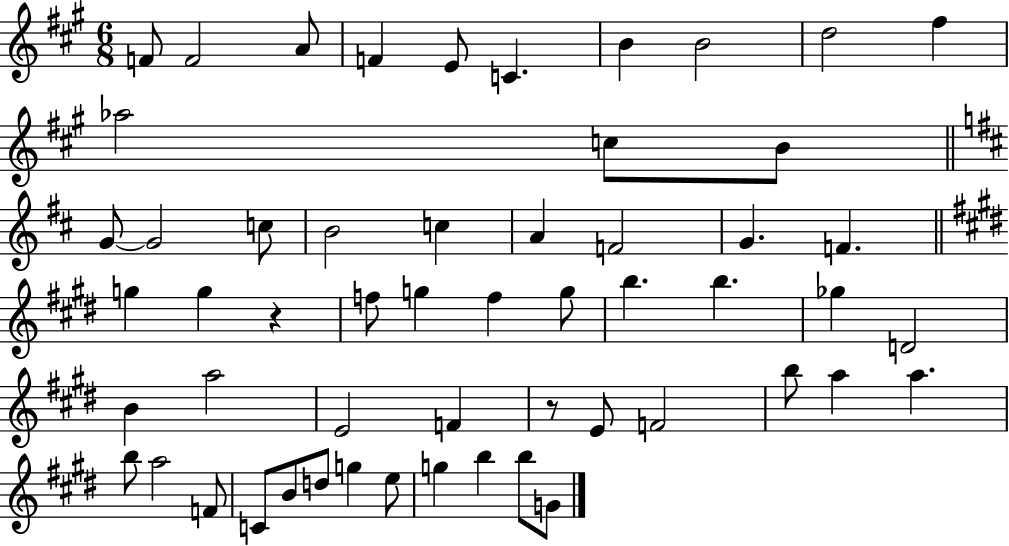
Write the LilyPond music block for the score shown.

{
  \clef treble
  \numericTimeSignature
  \time 6/8
  \key a \major
  f'8 f'2 a'8 | f'4 e'8 c'4. | b'4 b'2 | d''2 fis''4 | \break aes''2 c''8 b'8 | \bar "||" \break \key b \minor g'8~ g'2 c''8 | b'2 c''4 | a'4 f'2 | g'4. f'4. | \break \bar "||" \break \key e \major g''4 g''4 r4 | f''8 g''4 f''4 g''8 | b''4. b''4. | ges''4 d'2 | \break b'4 a''2 | e'2 f'4 | r8 e'8 f'2 | b''8 a''4 a''4. | \break b''8 a''2 f'8 | c'8 b'8 d''8 g''4 e''8 | g''4 b''4 b''8 g'8 | \bar "|."
}